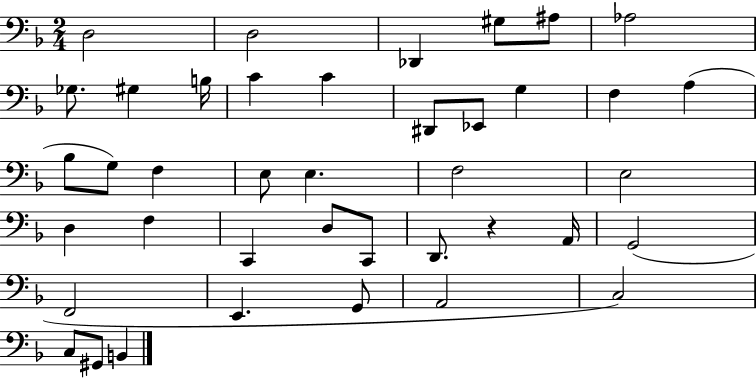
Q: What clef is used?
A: bass